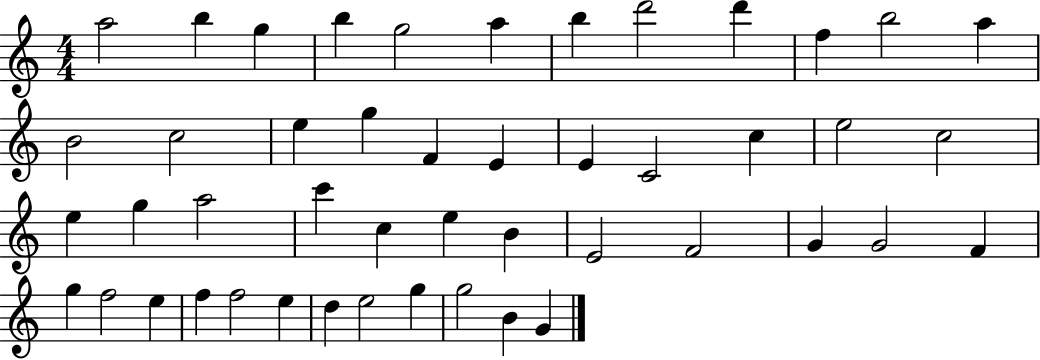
A5/h B5/q G5/q B5/q G5/h A5/q B5/q D6/h D6/q F5/q B5/h A5/q B4/h C5/h E5/q G5/q F4/q E4/q E4/q C4/h C5/q E5/h C5/h E5/q G5/q A5/h C6/q C5/q E5/q B4/q E4/h F4/h G4/q G4/h F4/q G5/q F5/h E5/q F5/q F5/h E5/q D5/q E5/h G5/q G5/h B4/q G4/q